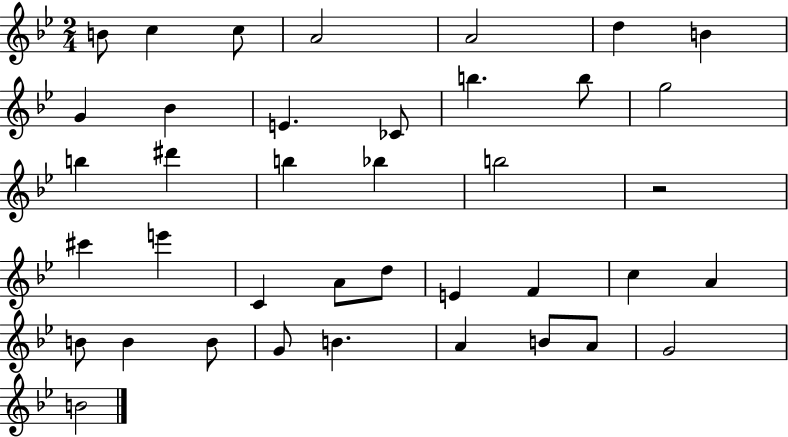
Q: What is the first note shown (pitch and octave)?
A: B4